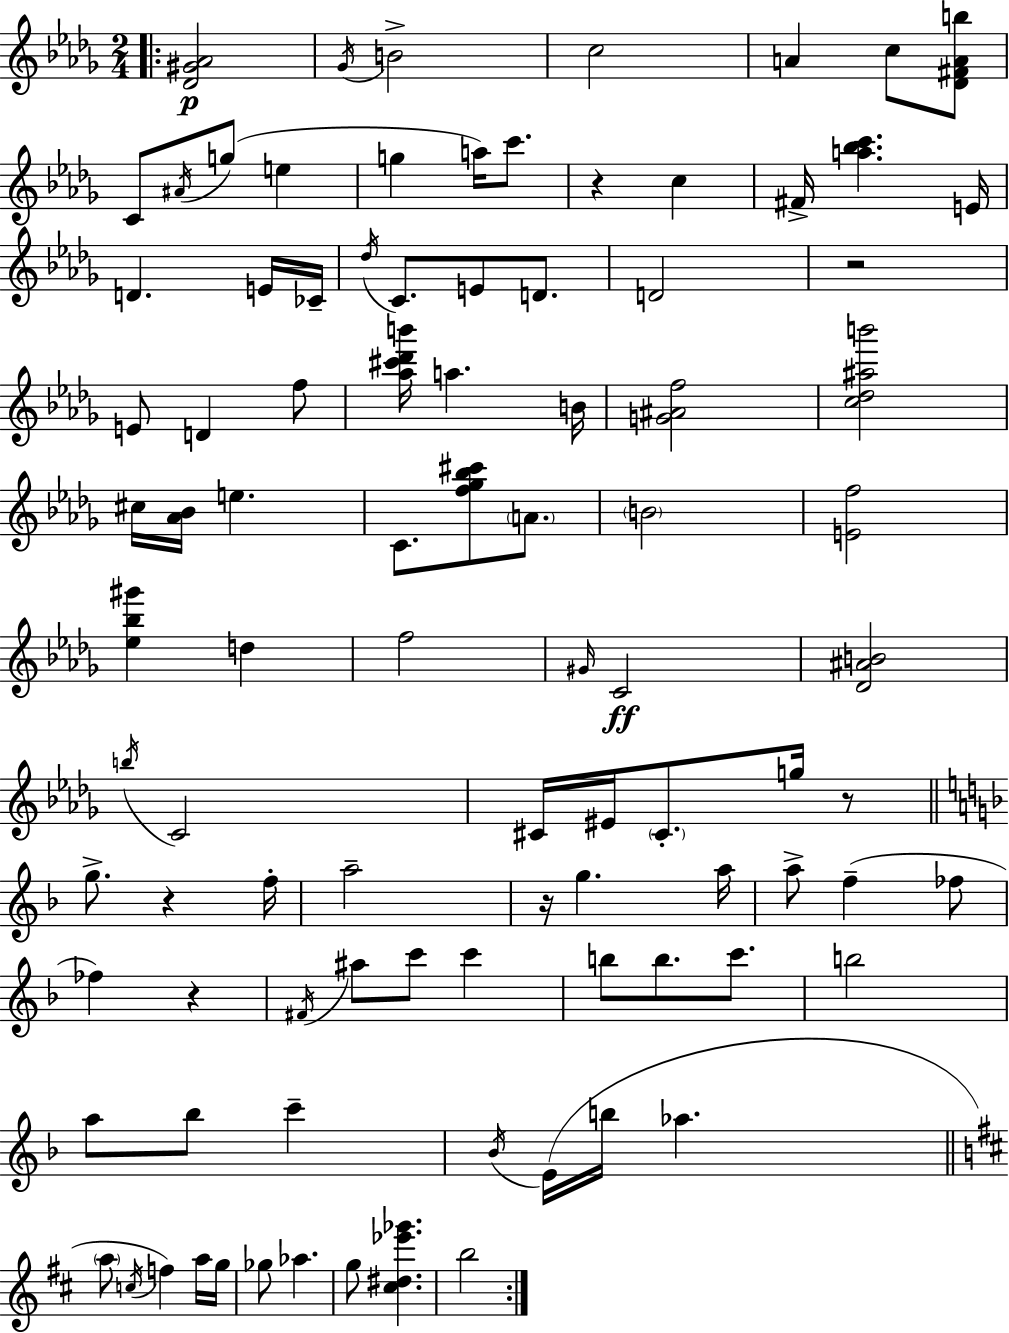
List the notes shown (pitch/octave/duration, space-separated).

[Db4,G#4,Ab4]/h {Gb4/s} B4/h C5/h A4/q C5/e [Db4,F#4,A4,B5]/e C4/e {A#4/s} G5/e E5/q G5/q A5/s C6/e. R/q C5/q F#4/s [A5,Bb5,C6]/q. E4/s D4/q. E4/s Cb4/s {Db5/s} C4/e. E4/e D4/e. D4/h R/h E4/e D4/q F5/e [Ab5,C#6,Db6,B6]/s A5/q. B4/s [G4,A#4,F5]/h [C5,Db5,A#5,B6]/h C#5/s [Ab4,Bb4]/s E5/q. C4/e. [F5,Gb5,Bb5,C#6]/e A4/e. B4/h [E4,F5]/h [Eb5,Bb5,G#6]/q D5/q F5/h {G#4/s} C4/h [Db4,A#4,B4]/h {B5/s} C4/h C#4/s E#4/s C#4/e. G5/s R/e G5/e. R/q F5/s A5/h R/s G5/q. A5/s A5/e F5/q Fb5/e Fb5/q R/q {F#4/s} A#5/e C6/e C6/q B5/e B5/e. C6/e. B5/h A5/e Bb5/e C6/q {Bb4/s} E4/s B5/s Ab5/q. A5/e {C5/s} F5/q A5/s G5/s Gb5/e Ab5/q. G5/e [C#5,D#5,Eb6,Gb6]/q. B5/h